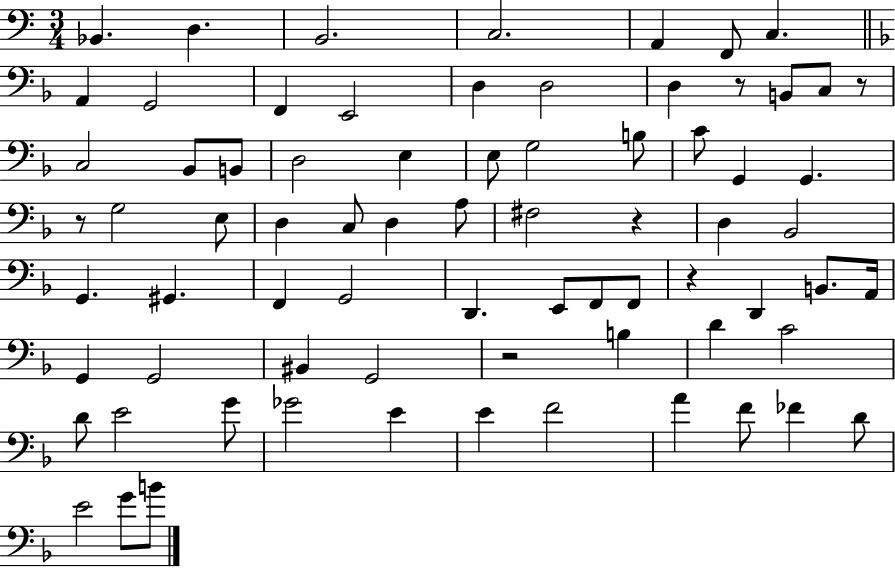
{
  \clef bass
  \numericTimeSignature
  \time 3/4
  \key c \major
  bes,4. d4. | b,2. | c2. | a,4 f,8 c4. | \break \bar "||" \break \key d \minor a,4 g,2 | f,4 e,2 | d4 d2 | d4 r8 b,8 c8 r8 | \break c2 bes,8 b,8 | d2 e4 | e8 g2 b8 | c'8 g,4 g,4. | \break r8 g2 e8 | d4 c8 d4 a8 | fis2 r4 | d4 bes,2 | \break g,4. gis,4. | f,4 g,2 | d,4. e,8 f,8 f,8 | r4 d,4 b,8. a,16 | \break g,4 g,2 | bis,4 g,2 | r2 b4 | d'4 c'2 | \break d'8 e'2 g'8 | ges'2 e'4 | e'4 f'2 | a'4 f'8 fes'4 d'8 | \break e'2 g'8 b'8 | \bar "|."
}